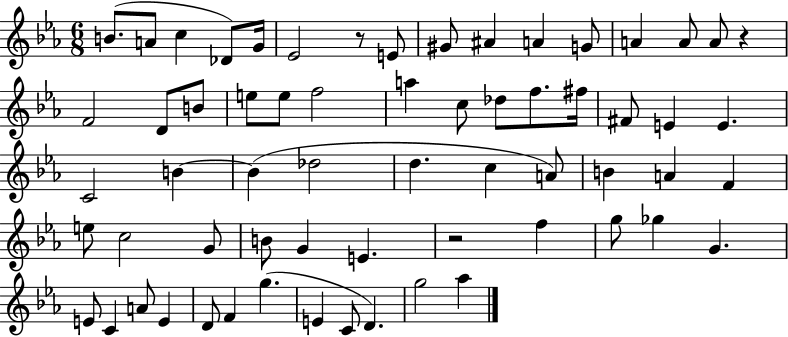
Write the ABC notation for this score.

X:1
T:
M:6/8
L:1/8
K:Eb
(=B3/2 =A c2 _D) G/2 | E4 z =E | ^G ^A2 =A2 =G | =A2 =A =A z2 |
F4 D =B | =e =e f4 | =a2 c _d f3/2 ^f/2 | ^F =E2 =E3 |
C4 =B2- | (=B2 _d4 | d3 c2 =A) | =B2 =A2 F2 |
=e c4 G | =B G2 =E3 | z4 f2 | g _g2 =G3 |
=E C2 =A =E2 | D F2 (g3 | =E2 C D3) | g4 a2 |]